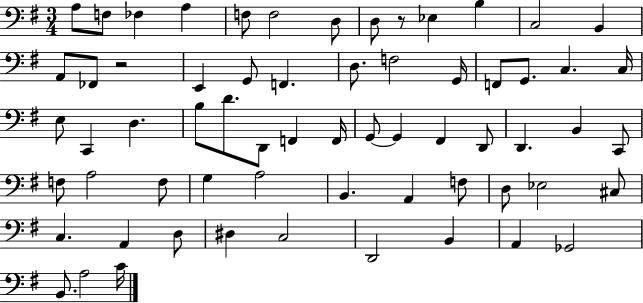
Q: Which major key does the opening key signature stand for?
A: G major